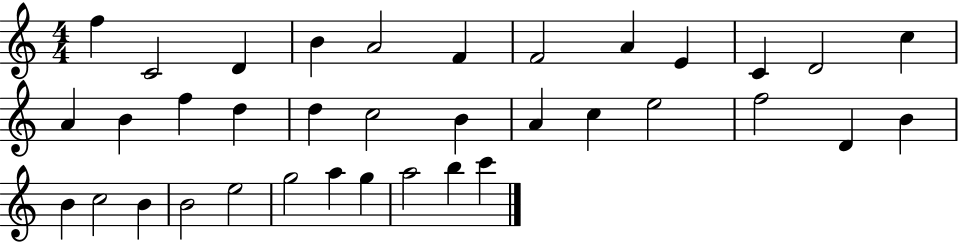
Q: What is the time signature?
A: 4/4